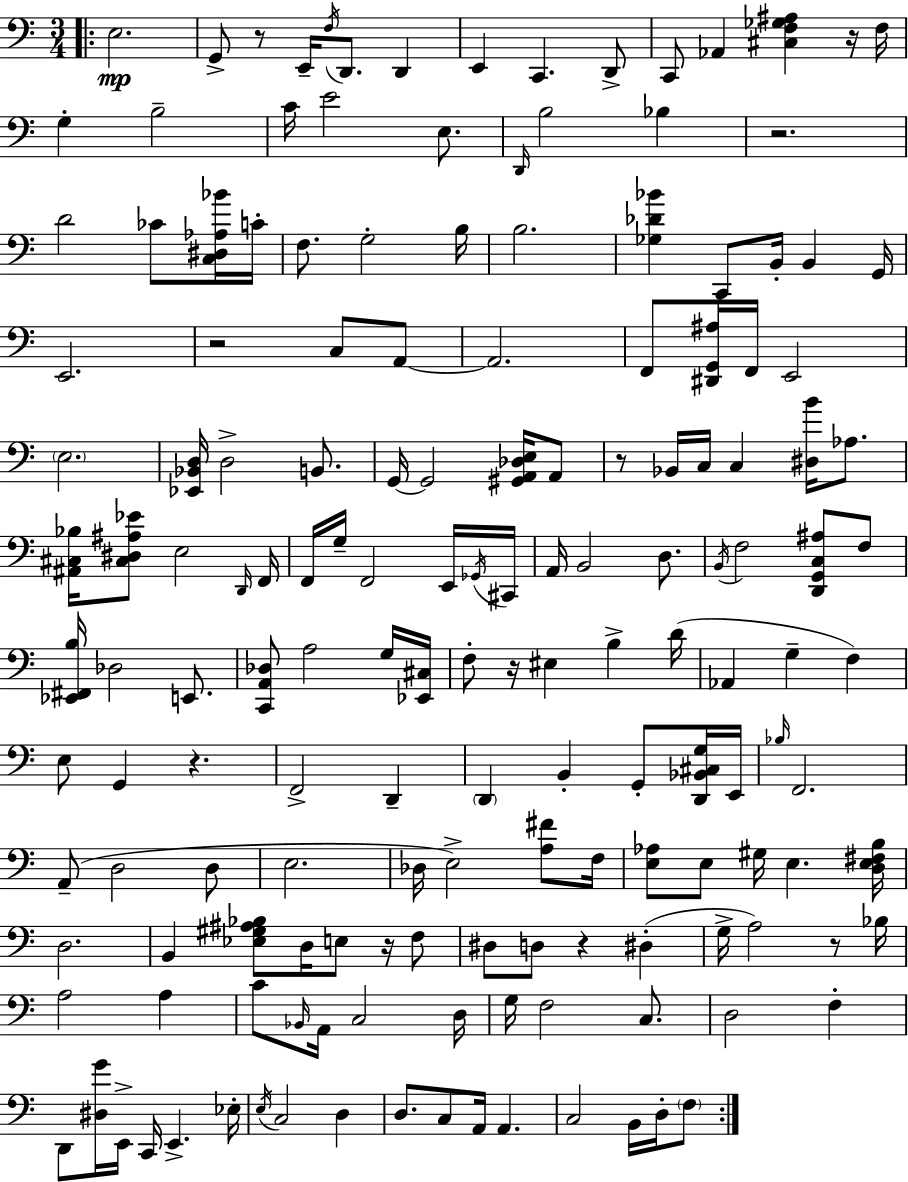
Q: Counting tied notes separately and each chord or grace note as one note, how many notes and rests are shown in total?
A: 162